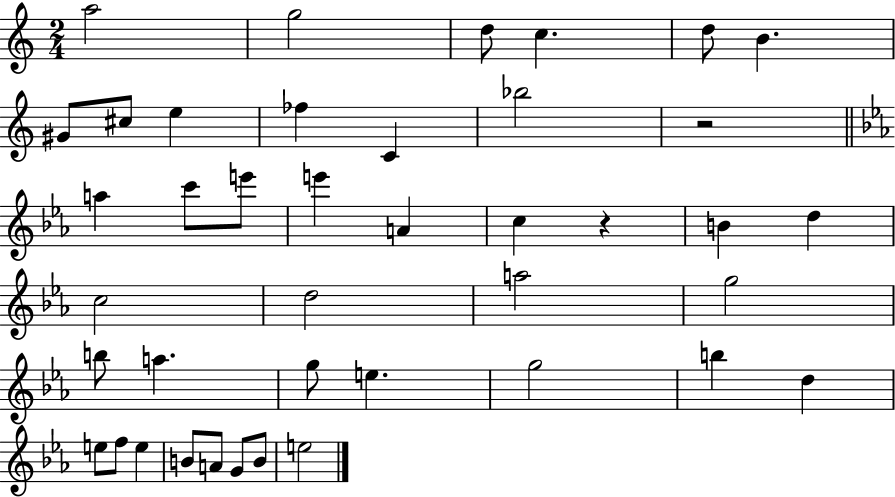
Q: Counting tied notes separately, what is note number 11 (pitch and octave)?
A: C4